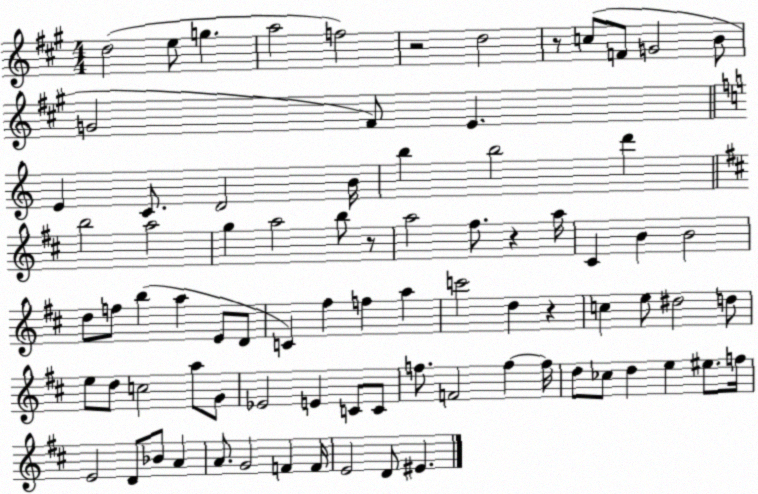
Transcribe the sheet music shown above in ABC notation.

X:1
T:
M:4/4
L:1/8
K:A
(d4 e =g3 | a4 =f4) | z4 d4 | z (=c =F =G4 B |
=G4 F) E3 ||
K:Am
E2 C3/2 D4 B/2 | b2 b4 d'2 ||
K:D
b4 a4 | g2 a4 b z | a4 f3/2 z2 a/2 | C2 B2 B4 |
d =f (b2 a2 E D | =C2) f2 =f2 a2 | =c'4 d2 z2 | =c2 e ^d4 =d |
e d =c4 a G | _E4 =E2 =C =C | =f3/2 =F4 =f2- =f/2 | d _c d2 e2 ^e3/2 =f/2 |
E4 D _B A2 | A3/2 G4 =F2 =F/2 | E4 D ^E3 |]